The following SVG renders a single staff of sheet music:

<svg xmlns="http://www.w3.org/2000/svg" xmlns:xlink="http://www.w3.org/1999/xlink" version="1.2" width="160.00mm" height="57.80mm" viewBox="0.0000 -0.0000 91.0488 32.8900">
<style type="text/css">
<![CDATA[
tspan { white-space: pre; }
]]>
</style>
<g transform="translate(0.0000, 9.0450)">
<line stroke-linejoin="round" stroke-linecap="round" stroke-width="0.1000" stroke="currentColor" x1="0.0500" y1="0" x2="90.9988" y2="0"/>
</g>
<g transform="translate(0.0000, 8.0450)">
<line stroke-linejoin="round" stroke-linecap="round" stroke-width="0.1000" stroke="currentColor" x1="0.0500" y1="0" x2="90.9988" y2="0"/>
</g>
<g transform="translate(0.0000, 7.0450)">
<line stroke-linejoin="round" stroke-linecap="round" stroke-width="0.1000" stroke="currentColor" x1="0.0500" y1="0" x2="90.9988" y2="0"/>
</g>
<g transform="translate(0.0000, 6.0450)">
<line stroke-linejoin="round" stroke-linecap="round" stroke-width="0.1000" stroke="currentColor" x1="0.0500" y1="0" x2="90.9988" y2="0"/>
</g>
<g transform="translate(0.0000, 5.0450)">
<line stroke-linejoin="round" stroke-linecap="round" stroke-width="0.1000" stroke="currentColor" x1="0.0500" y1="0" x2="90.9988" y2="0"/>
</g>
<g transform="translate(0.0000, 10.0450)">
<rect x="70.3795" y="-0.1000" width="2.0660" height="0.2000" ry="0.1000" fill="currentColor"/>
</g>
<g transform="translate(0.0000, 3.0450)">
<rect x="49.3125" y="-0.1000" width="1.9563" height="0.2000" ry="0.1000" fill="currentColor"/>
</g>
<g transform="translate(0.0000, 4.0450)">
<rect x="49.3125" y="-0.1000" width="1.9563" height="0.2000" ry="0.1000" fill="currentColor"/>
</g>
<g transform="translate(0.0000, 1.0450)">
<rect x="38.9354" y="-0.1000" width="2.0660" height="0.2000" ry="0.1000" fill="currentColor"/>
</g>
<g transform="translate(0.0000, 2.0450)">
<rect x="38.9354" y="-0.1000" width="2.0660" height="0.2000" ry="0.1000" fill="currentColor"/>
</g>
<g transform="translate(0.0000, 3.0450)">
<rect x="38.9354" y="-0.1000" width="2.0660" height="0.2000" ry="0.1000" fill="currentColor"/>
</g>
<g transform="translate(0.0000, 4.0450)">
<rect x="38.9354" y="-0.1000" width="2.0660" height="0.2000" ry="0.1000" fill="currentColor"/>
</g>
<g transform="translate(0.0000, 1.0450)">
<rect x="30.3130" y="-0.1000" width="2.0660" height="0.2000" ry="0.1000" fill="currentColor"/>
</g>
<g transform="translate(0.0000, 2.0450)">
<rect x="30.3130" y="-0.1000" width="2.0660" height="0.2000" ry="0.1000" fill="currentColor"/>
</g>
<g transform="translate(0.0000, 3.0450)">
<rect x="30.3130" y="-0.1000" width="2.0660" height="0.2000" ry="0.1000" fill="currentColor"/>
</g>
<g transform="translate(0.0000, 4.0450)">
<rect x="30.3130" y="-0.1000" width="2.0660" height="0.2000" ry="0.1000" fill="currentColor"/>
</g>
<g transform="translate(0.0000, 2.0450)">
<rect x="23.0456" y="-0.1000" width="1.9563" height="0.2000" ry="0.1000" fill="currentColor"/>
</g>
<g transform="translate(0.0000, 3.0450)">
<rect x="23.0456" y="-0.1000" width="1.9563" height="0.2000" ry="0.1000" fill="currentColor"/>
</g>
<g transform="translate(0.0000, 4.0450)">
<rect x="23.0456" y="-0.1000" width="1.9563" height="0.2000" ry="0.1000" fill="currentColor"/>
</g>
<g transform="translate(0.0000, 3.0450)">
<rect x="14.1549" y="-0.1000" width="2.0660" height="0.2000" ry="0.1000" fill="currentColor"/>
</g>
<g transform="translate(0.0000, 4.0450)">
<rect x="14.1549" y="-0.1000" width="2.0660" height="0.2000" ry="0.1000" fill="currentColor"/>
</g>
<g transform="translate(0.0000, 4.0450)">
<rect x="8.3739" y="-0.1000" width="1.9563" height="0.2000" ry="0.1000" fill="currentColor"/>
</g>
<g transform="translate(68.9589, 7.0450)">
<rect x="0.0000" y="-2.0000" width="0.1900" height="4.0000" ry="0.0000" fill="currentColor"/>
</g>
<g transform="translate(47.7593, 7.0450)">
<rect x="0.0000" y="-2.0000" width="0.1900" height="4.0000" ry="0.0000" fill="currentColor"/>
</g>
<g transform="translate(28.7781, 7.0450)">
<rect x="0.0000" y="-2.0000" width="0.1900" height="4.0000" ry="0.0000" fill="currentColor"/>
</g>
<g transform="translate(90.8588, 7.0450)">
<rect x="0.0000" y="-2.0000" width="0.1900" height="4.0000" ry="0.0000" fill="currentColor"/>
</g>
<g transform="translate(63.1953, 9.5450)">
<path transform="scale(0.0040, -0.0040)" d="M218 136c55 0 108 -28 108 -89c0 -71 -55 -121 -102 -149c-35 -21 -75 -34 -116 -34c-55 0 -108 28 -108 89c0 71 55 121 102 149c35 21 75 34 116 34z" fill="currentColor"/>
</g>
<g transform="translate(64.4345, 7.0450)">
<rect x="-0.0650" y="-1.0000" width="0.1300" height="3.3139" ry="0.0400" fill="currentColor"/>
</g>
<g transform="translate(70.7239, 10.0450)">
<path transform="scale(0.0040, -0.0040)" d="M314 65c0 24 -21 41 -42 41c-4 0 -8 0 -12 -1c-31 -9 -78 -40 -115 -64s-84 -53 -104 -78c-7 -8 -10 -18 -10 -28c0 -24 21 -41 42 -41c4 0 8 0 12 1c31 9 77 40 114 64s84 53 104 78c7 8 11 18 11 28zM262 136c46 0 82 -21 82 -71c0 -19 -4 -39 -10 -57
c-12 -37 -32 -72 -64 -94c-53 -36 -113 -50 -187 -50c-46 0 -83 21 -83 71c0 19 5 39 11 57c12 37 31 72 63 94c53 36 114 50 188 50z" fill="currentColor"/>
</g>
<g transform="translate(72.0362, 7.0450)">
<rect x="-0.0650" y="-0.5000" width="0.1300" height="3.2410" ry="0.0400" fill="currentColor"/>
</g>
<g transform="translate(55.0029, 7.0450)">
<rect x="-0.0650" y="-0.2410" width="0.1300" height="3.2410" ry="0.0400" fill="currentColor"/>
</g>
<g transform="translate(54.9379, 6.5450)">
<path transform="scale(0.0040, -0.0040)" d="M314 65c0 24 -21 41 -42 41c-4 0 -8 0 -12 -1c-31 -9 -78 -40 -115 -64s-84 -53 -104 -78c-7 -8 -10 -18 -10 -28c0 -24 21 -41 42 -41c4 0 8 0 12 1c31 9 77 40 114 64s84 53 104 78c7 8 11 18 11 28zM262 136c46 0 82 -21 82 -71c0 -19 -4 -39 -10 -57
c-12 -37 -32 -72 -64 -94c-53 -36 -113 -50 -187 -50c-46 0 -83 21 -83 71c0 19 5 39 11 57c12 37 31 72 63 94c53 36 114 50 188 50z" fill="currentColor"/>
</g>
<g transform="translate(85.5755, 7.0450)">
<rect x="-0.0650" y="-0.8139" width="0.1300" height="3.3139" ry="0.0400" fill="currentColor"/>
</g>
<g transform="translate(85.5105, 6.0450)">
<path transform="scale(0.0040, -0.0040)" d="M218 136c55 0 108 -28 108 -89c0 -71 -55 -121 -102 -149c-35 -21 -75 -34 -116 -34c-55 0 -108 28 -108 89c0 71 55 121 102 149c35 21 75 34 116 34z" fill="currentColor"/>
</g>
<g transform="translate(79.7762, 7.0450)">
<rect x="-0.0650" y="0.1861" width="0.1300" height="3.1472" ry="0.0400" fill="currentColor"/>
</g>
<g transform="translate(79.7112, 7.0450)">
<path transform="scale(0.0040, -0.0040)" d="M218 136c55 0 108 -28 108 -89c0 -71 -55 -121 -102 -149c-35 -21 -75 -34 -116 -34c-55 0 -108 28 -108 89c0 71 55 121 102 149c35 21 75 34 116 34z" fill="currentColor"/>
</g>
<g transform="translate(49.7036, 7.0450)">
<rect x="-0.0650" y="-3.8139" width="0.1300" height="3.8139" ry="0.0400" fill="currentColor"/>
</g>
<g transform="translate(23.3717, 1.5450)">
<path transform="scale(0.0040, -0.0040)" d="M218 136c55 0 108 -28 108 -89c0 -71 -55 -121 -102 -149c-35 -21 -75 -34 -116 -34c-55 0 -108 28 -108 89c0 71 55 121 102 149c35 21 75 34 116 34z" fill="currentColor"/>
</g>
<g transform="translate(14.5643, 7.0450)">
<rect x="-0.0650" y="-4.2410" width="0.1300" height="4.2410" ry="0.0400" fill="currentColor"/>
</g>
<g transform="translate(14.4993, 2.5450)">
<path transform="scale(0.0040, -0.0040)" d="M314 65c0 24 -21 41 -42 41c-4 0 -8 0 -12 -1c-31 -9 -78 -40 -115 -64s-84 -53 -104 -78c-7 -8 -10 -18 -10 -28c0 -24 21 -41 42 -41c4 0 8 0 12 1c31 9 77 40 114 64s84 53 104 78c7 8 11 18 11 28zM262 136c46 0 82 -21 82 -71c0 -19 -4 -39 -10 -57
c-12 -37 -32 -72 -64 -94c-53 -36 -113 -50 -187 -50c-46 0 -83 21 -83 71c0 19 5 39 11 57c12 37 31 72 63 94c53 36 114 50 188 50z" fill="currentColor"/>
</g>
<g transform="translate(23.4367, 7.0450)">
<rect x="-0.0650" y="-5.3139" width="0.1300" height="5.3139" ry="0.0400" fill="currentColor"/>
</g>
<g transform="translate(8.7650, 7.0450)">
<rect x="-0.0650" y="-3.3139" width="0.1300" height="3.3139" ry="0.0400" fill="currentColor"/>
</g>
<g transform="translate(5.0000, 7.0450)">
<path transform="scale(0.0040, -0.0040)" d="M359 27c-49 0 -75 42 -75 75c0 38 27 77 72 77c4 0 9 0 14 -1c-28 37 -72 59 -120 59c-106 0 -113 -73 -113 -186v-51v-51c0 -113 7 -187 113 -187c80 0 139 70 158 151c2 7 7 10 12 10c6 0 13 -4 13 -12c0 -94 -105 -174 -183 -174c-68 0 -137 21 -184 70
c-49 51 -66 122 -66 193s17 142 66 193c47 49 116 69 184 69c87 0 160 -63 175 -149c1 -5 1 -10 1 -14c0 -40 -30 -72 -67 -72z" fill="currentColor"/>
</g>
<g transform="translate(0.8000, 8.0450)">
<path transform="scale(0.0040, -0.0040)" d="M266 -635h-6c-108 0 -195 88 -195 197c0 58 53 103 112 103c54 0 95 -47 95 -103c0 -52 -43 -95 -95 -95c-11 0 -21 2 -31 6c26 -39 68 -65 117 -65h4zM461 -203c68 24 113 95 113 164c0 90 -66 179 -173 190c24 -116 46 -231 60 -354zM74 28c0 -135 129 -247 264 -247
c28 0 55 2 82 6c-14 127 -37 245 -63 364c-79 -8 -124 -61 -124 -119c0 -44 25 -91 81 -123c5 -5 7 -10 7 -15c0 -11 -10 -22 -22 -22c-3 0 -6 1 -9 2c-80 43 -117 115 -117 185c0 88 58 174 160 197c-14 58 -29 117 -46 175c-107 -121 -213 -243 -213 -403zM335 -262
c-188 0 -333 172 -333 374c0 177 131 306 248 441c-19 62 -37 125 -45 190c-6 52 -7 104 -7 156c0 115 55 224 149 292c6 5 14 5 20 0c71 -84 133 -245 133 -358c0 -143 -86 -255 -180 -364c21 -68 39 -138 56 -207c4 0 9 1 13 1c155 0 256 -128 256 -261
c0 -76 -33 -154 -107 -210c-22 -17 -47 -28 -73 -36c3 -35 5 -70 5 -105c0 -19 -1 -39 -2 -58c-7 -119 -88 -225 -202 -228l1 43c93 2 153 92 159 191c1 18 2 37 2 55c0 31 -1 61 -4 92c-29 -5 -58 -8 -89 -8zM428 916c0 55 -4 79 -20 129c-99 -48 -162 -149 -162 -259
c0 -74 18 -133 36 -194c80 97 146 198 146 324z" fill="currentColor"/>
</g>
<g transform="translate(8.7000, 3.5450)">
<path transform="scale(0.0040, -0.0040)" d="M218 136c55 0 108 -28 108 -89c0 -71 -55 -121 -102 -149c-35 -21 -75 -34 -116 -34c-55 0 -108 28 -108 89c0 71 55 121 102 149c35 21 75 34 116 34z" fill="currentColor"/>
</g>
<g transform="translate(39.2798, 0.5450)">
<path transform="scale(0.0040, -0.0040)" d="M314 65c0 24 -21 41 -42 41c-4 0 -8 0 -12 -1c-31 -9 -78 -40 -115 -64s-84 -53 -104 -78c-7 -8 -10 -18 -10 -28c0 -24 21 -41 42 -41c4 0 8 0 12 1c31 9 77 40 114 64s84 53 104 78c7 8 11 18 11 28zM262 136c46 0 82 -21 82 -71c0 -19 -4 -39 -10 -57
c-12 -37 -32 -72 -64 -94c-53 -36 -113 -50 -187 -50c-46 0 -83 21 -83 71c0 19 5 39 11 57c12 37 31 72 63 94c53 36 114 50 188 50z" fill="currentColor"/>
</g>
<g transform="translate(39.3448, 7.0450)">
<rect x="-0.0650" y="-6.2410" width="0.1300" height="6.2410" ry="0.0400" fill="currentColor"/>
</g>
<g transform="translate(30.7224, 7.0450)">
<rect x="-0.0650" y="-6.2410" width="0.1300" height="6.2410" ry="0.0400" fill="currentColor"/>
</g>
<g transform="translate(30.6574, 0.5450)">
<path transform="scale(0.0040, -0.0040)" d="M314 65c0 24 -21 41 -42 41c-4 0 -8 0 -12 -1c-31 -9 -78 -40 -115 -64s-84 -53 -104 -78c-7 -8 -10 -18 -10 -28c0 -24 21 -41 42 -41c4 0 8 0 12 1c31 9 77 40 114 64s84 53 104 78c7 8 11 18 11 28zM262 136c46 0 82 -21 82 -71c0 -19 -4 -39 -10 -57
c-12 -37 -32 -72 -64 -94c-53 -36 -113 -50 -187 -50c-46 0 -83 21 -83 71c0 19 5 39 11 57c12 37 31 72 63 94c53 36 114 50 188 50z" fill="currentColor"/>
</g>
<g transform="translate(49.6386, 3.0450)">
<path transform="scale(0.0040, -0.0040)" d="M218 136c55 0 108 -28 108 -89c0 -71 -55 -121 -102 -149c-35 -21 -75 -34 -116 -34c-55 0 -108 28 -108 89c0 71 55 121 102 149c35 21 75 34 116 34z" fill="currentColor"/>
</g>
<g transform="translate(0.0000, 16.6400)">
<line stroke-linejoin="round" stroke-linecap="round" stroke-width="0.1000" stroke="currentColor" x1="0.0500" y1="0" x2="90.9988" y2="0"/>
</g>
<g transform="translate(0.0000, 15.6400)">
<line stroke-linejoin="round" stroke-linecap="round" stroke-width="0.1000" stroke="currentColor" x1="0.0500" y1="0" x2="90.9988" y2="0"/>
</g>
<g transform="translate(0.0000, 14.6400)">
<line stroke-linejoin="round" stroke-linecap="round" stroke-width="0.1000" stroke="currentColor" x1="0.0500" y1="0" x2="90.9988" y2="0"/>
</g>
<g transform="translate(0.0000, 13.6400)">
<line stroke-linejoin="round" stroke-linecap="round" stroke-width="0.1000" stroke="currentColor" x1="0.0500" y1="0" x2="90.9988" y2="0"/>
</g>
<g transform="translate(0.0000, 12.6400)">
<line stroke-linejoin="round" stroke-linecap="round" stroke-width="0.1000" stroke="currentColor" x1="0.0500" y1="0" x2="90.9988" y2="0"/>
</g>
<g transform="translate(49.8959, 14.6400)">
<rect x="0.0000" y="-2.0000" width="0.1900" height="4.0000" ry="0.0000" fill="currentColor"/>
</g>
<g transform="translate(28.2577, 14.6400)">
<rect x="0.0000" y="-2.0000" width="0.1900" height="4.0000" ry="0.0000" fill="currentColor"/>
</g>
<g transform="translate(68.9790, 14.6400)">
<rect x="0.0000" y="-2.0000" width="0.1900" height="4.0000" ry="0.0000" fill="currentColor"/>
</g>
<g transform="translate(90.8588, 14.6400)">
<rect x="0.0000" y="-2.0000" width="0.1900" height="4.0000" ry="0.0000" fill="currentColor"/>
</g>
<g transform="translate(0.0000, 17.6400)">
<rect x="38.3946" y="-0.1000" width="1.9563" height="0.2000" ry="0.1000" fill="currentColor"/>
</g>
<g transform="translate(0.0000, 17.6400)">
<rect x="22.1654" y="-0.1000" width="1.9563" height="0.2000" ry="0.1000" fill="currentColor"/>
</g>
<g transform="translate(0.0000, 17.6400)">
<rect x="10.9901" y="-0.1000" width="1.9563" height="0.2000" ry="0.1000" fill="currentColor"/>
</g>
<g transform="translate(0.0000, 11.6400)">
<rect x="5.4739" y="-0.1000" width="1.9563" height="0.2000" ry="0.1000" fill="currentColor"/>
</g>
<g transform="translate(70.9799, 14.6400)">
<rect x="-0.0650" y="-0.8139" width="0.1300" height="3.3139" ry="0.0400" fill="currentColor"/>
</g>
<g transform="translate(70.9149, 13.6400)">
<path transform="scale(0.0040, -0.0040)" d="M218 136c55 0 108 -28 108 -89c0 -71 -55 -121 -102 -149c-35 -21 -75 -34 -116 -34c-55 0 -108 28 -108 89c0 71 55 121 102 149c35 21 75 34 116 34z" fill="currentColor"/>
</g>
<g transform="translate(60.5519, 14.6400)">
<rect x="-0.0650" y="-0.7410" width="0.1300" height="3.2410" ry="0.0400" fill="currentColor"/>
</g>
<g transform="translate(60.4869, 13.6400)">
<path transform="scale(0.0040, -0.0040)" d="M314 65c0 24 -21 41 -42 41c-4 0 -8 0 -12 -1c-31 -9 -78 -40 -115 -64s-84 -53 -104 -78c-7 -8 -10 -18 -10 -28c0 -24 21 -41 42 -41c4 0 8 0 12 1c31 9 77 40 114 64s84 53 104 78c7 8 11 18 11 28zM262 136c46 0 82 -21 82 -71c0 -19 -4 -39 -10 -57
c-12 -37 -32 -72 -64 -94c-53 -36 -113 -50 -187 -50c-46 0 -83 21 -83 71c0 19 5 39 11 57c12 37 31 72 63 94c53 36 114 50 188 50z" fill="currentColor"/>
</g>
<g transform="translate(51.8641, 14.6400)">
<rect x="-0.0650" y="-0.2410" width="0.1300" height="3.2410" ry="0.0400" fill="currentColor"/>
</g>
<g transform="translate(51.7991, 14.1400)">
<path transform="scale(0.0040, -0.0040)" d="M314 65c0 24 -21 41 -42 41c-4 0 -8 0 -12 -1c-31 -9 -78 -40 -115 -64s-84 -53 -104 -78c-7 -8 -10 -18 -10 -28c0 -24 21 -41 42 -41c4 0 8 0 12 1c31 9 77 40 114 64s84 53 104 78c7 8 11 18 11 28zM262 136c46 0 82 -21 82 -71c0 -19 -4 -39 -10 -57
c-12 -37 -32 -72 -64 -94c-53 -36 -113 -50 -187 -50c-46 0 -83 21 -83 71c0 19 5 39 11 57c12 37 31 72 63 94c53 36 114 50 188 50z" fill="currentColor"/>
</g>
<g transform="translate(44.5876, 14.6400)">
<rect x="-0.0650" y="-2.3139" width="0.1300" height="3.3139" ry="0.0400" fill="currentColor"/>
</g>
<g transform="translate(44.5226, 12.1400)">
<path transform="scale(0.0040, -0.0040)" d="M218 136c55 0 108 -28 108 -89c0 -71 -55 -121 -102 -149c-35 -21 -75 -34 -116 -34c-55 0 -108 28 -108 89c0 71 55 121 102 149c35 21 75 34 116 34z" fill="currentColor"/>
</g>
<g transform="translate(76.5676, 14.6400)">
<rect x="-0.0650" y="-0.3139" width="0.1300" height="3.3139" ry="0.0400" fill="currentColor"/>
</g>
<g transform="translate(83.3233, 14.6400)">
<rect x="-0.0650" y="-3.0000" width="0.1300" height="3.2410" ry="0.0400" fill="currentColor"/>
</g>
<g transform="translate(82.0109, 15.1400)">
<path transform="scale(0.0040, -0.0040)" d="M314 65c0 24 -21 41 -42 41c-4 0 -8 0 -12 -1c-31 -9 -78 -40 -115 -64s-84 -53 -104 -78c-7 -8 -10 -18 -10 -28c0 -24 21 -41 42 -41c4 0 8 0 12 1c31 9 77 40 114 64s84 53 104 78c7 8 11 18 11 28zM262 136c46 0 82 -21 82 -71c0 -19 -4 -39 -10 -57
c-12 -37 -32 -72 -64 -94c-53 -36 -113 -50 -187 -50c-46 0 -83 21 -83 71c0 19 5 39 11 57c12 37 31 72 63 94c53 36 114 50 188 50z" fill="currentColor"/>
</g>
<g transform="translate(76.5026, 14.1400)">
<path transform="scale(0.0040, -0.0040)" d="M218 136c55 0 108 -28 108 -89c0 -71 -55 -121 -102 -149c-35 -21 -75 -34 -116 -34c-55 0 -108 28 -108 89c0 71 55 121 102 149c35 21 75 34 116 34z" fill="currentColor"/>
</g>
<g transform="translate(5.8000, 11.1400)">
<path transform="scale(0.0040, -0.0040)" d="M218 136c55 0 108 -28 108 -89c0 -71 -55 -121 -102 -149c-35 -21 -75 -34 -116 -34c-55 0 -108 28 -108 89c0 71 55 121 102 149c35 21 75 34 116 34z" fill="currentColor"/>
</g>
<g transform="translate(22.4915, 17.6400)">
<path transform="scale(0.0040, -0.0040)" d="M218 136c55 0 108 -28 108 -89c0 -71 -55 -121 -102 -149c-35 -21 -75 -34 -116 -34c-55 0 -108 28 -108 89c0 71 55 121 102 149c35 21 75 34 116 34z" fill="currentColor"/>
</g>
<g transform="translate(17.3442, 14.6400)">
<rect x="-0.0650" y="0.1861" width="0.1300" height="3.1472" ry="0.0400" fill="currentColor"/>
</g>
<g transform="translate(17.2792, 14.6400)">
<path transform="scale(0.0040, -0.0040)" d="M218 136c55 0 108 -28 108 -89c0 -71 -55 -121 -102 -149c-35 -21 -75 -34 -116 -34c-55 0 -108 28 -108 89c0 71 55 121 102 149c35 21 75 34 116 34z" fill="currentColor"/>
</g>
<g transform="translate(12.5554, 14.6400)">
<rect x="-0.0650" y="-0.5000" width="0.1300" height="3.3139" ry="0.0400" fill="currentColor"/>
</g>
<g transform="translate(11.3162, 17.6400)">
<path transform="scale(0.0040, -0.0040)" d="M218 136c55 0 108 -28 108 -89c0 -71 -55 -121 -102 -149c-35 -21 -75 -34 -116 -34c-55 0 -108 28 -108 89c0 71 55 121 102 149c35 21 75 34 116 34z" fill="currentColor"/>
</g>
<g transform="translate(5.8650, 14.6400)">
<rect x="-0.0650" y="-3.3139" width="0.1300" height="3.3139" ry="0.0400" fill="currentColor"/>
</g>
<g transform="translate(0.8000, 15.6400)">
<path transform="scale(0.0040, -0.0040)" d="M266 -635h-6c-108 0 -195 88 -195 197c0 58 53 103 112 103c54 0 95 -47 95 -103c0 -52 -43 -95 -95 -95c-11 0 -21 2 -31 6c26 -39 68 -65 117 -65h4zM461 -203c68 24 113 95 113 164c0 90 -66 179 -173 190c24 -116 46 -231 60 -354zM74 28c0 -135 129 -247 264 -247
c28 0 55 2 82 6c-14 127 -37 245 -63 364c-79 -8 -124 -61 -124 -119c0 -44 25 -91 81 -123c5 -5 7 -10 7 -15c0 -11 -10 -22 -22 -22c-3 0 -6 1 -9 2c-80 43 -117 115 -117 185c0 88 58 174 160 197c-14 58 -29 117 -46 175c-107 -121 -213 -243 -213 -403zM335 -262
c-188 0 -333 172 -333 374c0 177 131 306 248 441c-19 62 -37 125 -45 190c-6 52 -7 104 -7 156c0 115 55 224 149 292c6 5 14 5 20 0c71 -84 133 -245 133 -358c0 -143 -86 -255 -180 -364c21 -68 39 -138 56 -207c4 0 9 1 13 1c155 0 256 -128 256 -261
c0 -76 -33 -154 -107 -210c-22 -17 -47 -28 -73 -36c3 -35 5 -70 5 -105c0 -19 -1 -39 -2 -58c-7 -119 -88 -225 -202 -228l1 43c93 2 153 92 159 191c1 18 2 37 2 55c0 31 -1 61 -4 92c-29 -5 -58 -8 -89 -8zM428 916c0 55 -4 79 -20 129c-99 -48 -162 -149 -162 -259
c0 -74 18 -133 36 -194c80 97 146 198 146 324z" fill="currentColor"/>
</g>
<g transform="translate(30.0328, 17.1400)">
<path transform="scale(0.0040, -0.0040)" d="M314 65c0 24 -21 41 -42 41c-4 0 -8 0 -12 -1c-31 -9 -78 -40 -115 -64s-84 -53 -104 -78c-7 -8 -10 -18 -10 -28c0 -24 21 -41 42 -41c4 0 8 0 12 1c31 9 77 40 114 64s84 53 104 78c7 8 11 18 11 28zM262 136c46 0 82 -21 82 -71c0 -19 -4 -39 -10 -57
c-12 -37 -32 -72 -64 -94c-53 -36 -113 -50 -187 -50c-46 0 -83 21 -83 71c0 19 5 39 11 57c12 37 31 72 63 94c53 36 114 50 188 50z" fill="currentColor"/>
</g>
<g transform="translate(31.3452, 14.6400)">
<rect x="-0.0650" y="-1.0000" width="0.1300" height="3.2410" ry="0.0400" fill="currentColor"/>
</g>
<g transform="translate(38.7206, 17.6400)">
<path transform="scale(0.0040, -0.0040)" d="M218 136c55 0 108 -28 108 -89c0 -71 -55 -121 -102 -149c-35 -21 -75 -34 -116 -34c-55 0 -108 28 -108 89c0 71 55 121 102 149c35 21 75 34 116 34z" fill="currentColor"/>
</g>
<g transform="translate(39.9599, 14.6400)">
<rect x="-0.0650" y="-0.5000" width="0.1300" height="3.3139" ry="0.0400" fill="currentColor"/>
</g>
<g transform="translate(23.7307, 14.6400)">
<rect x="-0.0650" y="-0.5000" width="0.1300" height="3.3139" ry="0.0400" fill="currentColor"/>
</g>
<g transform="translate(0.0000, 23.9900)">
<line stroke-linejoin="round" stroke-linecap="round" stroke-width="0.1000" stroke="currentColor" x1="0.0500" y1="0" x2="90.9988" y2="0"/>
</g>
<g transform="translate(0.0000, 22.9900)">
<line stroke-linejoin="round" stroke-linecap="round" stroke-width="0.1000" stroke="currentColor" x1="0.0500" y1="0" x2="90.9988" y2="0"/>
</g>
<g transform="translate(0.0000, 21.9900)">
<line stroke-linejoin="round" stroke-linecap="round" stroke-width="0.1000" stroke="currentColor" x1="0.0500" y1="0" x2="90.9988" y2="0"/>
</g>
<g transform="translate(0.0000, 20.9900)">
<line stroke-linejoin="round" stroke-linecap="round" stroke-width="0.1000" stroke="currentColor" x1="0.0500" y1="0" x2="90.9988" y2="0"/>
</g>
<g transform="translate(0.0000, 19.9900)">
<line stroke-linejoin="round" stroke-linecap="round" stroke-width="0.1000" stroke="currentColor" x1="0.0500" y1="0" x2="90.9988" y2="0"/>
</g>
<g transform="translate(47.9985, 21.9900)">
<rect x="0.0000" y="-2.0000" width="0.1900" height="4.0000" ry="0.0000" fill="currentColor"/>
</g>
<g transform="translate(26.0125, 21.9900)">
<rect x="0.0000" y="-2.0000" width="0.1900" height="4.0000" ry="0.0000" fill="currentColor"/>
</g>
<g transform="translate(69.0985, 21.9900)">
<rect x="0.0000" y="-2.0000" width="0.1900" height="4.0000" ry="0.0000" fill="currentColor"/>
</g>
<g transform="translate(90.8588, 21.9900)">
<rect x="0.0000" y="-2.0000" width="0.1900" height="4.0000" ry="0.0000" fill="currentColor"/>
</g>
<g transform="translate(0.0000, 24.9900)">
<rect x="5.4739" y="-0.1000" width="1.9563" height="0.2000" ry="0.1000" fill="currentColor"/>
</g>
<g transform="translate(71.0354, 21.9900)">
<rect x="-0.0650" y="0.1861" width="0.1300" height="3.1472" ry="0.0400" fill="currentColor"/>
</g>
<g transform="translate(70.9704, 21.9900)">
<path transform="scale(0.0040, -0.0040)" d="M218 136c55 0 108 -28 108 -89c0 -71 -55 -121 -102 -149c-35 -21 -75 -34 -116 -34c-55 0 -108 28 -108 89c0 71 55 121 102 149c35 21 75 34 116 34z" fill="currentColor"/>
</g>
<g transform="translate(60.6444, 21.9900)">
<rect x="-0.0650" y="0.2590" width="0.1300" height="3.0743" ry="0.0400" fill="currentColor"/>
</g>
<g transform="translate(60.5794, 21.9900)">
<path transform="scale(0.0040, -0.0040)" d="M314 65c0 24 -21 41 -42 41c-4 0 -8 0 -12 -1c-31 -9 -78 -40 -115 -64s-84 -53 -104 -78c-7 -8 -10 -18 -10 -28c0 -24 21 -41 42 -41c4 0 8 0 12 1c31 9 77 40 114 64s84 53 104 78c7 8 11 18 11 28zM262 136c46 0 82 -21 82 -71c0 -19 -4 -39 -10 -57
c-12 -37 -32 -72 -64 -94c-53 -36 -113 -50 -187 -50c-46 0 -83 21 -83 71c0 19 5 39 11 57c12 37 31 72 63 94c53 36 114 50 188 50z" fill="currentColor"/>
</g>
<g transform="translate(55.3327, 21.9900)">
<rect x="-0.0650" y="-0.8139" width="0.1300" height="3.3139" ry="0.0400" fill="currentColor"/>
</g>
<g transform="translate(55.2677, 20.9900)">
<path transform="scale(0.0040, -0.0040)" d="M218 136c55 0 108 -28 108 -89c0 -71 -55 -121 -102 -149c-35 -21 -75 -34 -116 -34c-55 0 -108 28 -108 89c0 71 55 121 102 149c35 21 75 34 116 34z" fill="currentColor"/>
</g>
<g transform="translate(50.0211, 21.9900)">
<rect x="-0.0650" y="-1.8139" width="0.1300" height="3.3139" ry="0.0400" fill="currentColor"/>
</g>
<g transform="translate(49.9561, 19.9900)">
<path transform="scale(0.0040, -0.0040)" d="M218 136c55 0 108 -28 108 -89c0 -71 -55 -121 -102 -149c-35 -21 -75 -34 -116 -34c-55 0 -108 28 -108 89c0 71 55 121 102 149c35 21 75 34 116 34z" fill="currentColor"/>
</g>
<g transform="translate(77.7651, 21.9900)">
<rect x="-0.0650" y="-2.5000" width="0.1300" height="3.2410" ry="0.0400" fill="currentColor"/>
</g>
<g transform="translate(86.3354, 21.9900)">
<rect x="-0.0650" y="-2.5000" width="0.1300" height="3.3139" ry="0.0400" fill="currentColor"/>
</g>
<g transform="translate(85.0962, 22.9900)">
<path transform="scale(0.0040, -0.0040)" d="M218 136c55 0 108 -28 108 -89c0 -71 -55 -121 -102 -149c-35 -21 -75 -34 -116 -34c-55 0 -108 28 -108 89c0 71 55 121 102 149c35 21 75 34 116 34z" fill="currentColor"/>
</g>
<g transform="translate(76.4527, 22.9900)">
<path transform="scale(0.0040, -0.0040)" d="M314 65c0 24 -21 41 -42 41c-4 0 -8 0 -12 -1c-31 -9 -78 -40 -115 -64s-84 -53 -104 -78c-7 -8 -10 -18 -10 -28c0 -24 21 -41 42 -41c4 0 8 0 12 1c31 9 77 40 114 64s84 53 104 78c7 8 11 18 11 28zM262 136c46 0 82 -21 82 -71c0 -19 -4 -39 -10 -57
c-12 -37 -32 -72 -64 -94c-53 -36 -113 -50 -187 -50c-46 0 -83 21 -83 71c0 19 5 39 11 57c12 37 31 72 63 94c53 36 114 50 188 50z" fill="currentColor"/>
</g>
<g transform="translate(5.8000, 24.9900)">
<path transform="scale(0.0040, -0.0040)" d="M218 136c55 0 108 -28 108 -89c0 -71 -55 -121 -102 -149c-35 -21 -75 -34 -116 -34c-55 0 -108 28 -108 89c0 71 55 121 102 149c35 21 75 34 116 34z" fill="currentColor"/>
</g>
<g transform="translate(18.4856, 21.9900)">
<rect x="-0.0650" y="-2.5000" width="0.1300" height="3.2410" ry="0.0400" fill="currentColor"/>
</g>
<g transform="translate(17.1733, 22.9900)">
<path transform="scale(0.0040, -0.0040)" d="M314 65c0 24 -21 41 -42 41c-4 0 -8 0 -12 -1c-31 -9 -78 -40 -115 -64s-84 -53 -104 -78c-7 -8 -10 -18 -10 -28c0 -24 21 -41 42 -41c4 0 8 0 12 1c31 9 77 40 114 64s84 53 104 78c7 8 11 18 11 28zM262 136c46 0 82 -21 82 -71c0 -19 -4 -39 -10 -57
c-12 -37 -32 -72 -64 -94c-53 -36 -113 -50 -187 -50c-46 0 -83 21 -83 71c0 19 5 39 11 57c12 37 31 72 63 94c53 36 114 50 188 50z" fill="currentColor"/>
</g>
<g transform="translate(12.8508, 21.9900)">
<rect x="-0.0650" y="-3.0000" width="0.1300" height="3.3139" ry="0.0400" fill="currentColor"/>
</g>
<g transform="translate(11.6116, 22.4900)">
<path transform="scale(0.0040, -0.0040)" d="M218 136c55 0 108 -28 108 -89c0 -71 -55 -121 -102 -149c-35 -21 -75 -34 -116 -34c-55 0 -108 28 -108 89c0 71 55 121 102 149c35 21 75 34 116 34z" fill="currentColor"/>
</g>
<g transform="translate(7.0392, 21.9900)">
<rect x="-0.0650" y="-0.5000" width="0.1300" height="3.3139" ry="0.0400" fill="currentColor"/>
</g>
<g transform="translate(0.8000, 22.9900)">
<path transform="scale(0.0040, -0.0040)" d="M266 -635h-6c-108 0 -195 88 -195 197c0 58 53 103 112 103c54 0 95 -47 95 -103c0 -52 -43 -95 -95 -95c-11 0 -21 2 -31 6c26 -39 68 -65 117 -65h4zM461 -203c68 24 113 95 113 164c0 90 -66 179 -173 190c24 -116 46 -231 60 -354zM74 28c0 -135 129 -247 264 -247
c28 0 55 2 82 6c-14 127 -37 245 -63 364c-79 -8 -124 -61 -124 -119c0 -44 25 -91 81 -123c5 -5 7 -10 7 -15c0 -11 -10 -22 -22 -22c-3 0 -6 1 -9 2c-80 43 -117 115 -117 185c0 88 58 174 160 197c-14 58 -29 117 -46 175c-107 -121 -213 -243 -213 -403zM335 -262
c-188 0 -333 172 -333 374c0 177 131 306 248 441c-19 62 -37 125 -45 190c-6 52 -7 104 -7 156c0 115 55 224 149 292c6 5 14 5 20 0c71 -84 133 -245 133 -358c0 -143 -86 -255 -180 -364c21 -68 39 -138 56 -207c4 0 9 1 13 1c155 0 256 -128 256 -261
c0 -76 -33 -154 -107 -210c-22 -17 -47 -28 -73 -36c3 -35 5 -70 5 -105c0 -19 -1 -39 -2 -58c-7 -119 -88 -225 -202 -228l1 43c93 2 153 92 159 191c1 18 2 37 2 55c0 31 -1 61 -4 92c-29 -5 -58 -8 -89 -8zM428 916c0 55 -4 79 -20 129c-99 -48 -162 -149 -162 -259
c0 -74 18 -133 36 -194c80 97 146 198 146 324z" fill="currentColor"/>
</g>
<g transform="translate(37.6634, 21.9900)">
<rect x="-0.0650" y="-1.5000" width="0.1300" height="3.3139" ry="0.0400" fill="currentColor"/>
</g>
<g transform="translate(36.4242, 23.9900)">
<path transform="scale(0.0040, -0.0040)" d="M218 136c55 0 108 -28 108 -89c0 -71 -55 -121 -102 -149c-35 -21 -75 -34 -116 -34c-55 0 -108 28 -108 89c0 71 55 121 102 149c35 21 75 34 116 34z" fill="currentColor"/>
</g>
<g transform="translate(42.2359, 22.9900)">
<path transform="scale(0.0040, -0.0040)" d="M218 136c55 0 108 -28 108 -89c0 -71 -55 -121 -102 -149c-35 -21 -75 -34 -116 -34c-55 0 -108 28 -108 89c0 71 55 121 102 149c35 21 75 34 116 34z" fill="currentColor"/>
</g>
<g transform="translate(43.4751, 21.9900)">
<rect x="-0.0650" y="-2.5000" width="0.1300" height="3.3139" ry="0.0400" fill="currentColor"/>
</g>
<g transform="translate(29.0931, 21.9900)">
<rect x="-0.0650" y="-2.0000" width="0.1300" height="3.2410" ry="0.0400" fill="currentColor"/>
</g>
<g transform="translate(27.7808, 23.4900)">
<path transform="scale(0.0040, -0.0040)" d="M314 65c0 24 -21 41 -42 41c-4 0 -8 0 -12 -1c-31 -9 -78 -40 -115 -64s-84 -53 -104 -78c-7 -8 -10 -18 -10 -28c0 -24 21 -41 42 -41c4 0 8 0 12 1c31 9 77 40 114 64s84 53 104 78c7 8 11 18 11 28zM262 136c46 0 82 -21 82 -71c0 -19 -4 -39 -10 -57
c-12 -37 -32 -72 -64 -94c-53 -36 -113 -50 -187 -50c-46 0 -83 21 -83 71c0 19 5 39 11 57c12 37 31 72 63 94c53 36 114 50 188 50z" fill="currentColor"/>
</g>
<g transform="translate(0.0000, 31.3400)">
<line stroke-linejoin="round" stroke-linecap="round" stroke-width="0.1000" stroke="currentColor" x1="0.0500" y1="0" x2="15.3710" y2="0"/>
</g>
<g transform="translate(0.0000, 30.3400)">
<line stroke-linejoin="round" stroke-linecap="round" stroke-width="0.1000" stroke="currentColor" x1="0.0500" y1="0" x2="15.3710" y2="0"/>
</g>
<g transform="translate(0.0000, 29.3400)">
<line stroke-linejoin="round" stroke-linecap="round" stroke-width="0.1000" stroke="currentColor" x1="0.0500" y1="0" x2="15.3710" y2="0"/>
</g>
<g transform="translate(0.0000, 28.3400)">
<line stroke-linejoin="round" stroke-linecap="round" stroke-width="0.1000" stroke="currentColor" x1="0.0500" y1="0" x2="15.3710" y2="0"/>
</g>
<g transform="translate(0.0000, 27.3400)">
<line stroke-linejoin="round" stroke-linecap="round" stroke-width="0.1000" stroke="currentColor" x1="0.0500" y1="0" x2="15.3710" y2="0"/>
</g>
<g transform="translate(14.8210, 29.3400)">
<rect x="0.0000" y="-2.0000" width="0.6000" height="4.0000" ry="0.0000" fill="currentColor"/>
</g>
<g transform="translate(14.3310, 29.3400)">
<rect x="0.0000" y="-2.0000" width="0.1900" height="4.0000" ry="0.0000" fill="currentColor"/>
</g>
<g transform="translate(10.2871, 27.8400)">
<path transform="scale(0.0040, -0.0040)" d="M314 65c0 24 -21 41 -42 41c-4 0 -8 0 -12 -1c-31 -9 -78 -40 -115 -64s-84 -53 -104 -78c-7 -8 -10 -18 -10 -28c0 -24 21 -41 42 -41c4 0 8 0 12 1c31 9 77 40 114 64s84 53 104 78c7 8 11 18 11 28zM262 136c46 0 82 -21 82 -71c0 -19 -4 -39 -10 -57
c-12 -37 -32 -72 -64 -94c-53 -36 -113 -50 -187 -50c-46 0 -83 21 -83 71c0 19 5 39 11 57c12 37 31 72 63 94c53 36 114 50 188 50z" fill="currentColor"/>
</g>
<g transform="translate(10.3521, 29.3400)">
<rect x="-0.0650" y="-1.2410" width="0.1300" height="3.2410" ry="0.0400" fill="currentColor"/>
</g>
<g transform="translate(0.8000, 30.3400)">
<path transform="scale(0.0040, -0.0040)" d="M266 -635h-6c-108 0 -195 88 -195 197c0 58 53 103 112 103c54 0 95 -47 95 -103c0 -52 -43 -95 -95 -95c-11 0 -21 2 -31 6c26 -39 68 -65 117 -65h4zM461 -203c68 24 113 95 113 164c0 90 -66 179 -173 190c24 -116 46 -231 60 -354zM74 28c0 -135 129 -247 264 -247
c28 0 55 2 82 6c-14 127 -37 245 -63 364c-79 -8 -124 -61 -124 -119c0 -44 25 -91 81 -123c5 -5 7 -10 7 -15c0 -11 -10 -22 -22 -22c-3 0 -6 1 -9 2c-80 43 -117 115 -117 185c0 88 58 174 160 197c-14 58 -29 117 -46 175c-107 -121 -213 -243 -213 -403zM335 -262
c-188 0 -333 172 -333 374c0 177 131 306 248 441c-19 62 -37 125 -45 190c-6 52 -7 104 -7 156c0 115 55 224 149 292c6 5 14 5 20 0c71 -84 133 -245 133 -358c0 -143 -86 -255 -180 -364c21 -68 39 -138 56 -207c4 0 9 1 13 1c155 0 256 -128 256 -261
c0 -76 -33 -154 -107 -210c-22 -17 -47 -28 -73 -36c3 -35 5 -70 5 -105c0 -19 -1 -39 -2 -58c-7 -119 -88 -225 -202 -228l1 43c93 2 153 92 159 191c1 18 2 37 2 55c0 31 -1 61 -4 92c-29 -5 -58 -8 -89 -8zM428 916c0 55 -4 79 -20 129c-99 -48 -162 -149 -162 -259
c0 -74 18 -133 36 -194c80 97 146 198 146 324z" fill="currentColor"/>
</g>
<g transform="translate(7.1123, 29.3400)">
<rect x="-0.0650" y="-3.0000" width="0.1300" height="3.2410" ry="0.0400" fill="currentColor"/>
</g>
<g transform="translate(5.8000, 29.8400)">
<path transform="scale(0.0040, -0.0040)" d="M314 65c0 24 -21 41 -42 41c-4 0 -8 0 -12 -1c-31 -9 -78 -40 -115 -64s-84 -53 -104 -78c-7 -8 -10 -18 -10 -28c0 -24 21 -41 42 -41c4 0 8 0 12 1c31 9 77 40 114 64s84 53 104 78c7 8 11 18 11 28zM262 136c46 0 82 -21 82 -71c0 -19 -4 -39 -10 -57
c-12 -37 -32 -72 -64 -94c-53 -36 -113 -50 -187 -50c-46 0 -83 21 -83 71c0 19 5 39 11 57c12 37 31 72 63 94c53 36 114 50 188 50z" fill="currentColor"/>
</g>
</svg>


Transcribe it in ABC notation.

X:1
T:
M:C
L:1/8
K:C
b2 d'4 f'2 | a'4 a'4 | c'2 c4 D2 | C4 B2 d2 |
b2 C2 B2 C2 | D4 C2 g2 | c4 d4 | d2 c2 A4 |
C2 A2 G4 | F4 E2 G2 | f2 d2 B4 | B2 G4 G2 |
A4 e4 |]